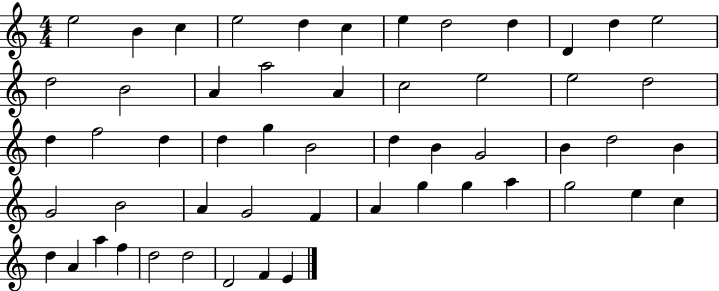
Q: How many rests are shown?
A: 0